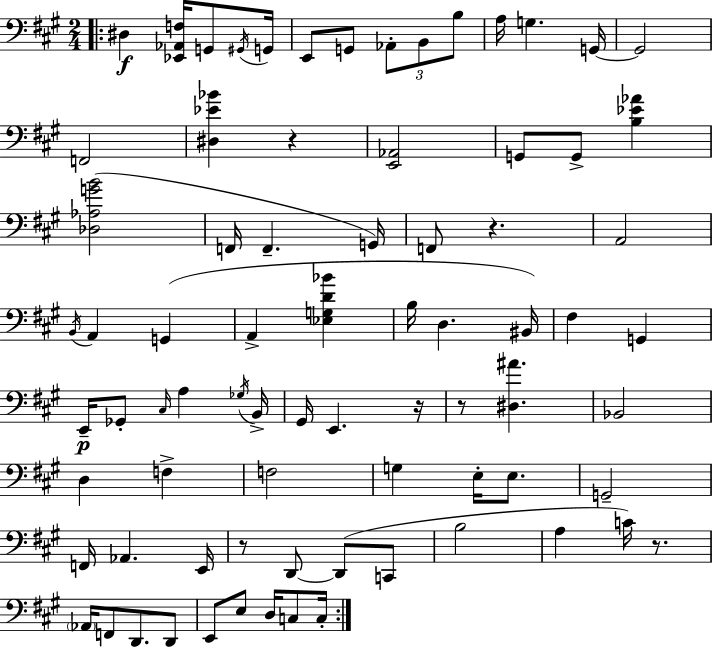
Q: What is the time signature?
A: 2/4